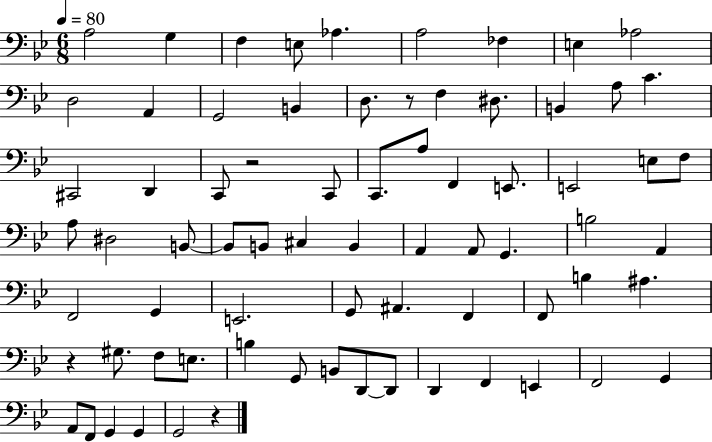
{
  \clef bass
  \numericTimeSignature
  \time 6/8
  \key bes \major
  \tempo 4 = 80
  a2 g4 | f4 e8 aes4. | a2 fes4 | e4 aes2 | \break d2 a,4 | g,2 b,4 | d8. r8 f4 dis8. | b,4 a8 c'4. | \break cis,2 d,4 | c,8 r2 c,8 | c,8. a8 f,4 e,8. | e,2 e8 f8 | \break a8 dis2 b,8~ | b,8 b,8 cis4 b,4 | a,4 a,8 g,4. | b2 a,4 | \break f,2 g,4 | e,2. | g,8 ais,4. f,4 | f,8 b4 ais4. | \break r4 gis8. f8 e8. | b4 g,8 b,8 d,8~ d,8 | d,4 f,4 e,4 | f,2 g,4 | \break a,8 f,8 g,4 g,4 | g,2 r4 | \bar "|."
}